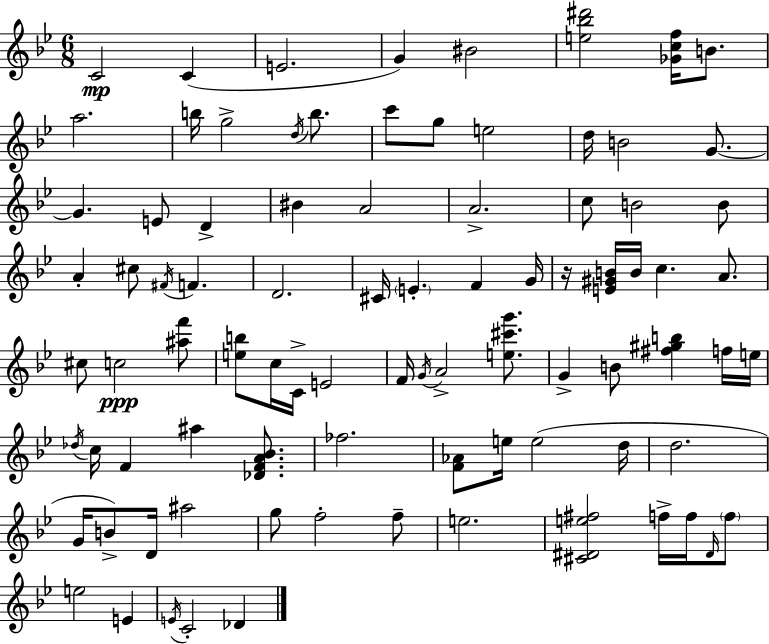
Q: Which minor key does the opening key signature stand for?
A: G minor